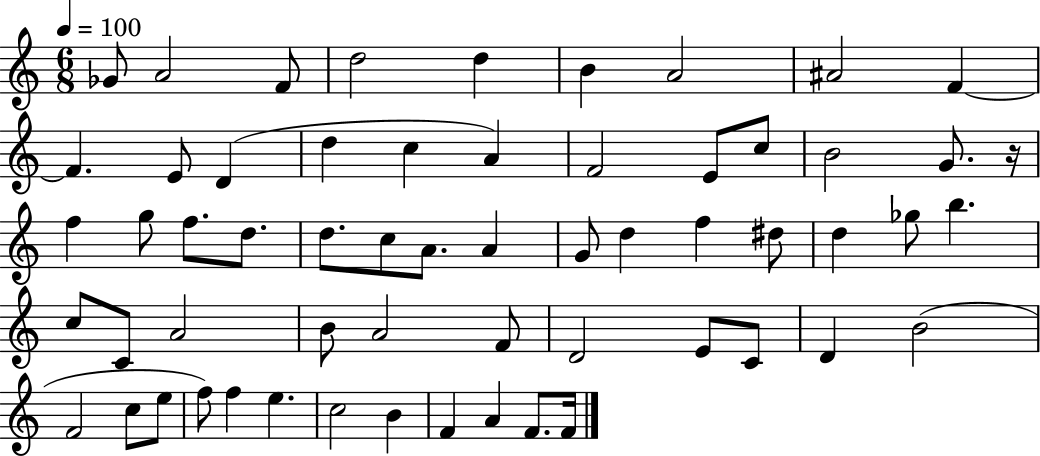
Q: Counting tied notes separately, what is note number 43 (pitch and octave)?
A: E4